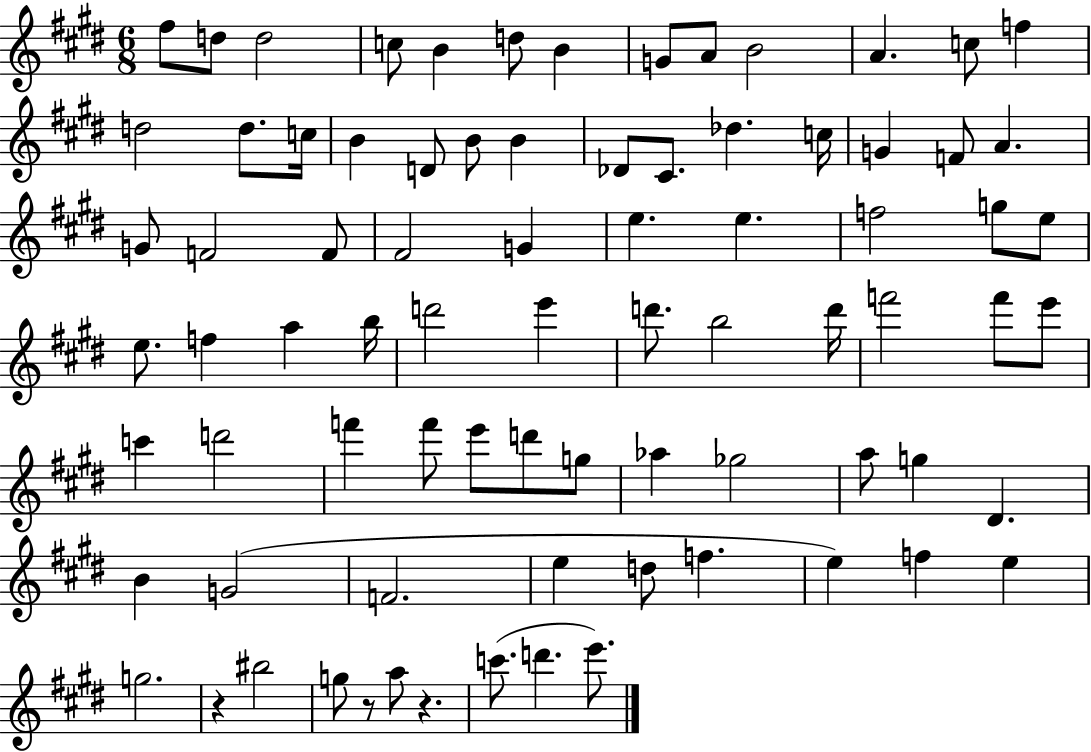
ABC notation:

X:1
T:
M:6/8
L:1/8
K:E
f =d =d4 | =c B2 =d B2 | =G A B4 | A3 =c =f2 |
=d4 =d3/2 =c/2 | B2 =D B B2 | _D C3/2 _d3 =c/2 | =G2 =F A3 |
=G =F4 =F | F4 =G2 | e3 e3 | =f4 =g e |
e3/2 =f2 a2 b/2 | =d'4 e'2 | =d'3/2 b4 =d'/2 | =f'4 =f' e' |
=c'2 =d'4 | =f'2 =f' e' =d' =g | _a2 _g4 | a =g2 D3 |
B2 (=G4 | =F6 | e2 =d =f3 | e2) =f2 e2 |
=g6 | z2 ^b4 | =g z a z3 | (=c'3/2 =d'3 e'3/2) |]